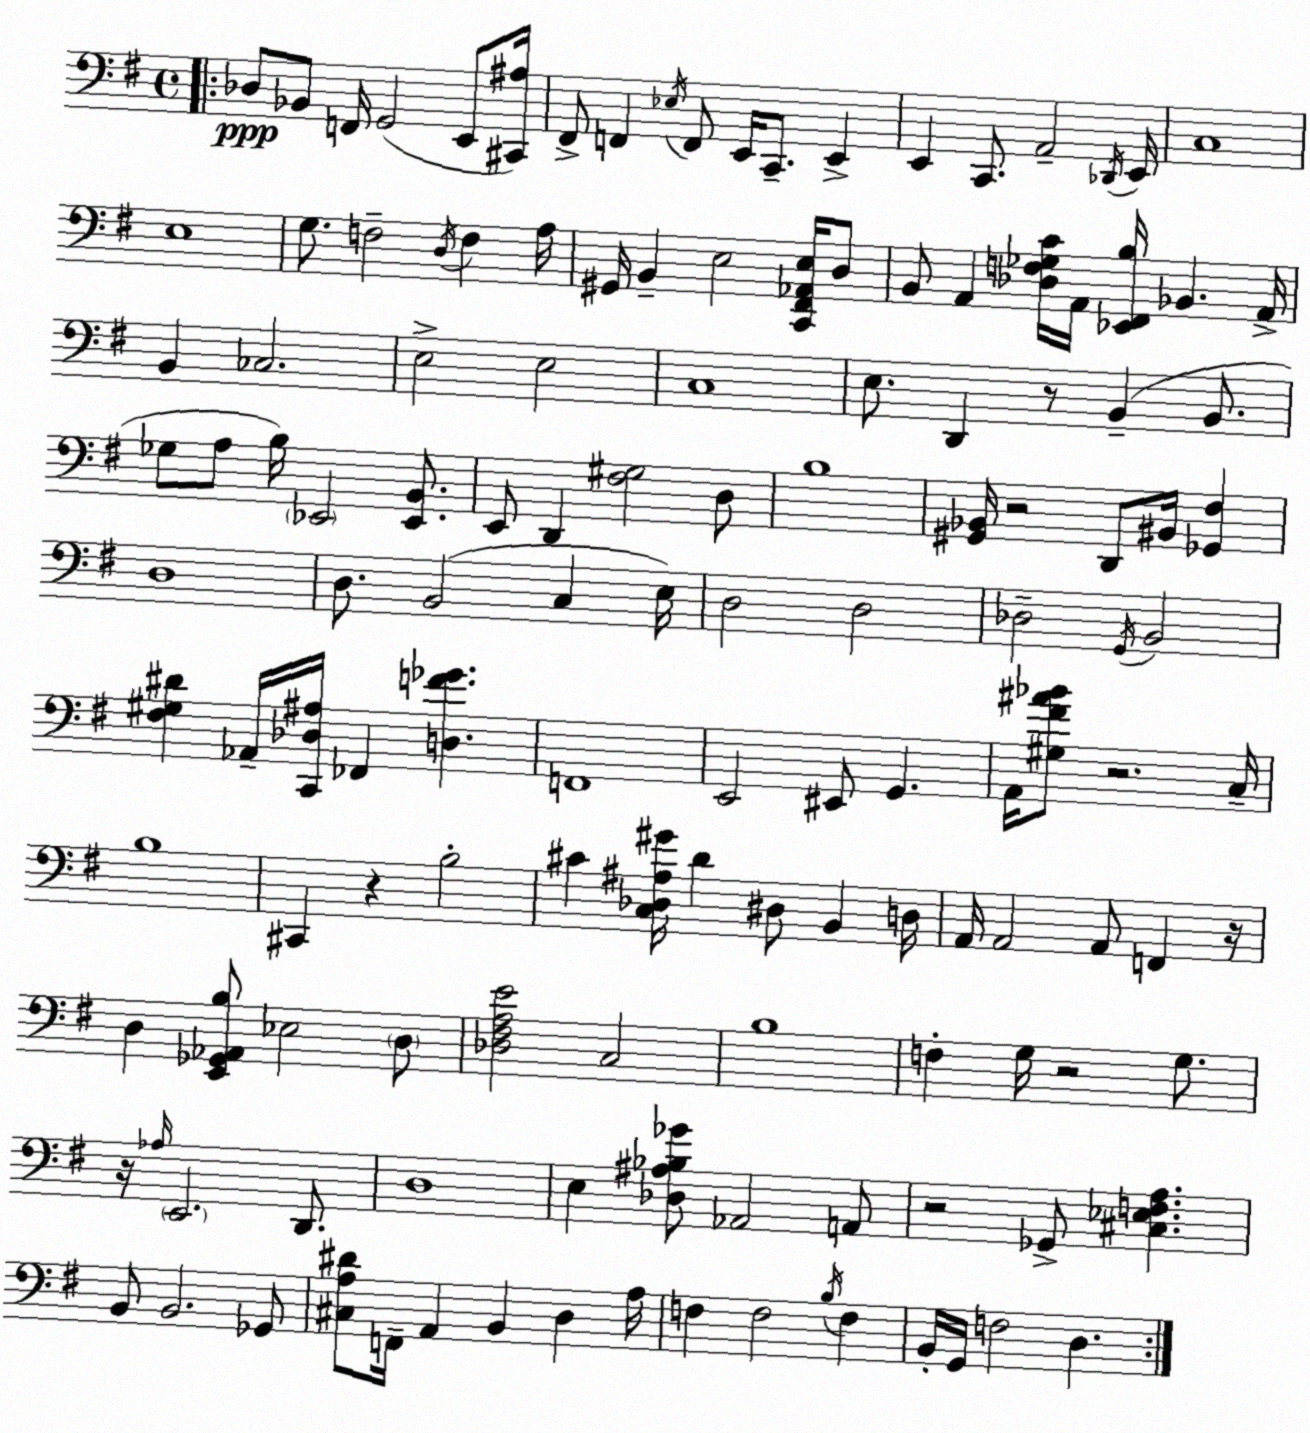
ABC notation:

X:1
T:
M:C
L:1/8
K:Em clef=bass
|: !ppp!_D, _B,, =F,,/2 (G,,4 E,, [^C,,^A,]/2) | !accent!F,, =F,,2 {/_E,/2} =F,, =E,,/2 !tenuto!C,,3/2 !accent!=E,,2 | E,,2 C,,3/2 !tenuto!A,,4 {/_D,,/2} E,,/2 | C,8 |
E,8 | G,3/2 !tenuto!=F,4 {/D,/2} =F,2 A,/2 | ^G,,/2 !tenuto!B,,2 E,4 [C,,F,,_A,,E,]/2 D, | B,, A,,2 [_D,=F,_G,C]/2 A,,/2 [_E,,^F,,B,]/2 _B,,3 !accent!A,,/2 |
B,,2 _C,6 | !accent!E,4 E,4 | C,8 | E,3/2 D,,2 z (!tenuto!B,,2 B,,3/2 |
_G, A, B,/2) _E,,4 [_E,,B,,]3/2 | E,, D,,2 [F,^G,]4 D, | B,8 | [^G,,_B,,]/2 z4 D,, ^B,,/2 [_G,,F,]2 |
D,8 | D,3/2 (B,,4 C,2 E,/2) | D,4 D,4 | !tenuto!_D,4 {/G,,/2} B,,4 |
[F,^G,^D]2 !tenuto!_A,,/2 [C,,_D,^A,]/2 _F,,2 [=D,=F_G]3 | =F,,8 | E,,4 ^E,, G,,3 | A,,/2 [^G,F^A_B] z6 !tenuto!C,/2 |
B,8 | ^C,,2 z2 .B,4 | ^C2 [=C,_D,^A,^G]/2 =D2 ^D, B,,2 =D,/2 | A,,/2 A,,4 A,, =F,,2 z/2 |
D,2 [E,,_G,,_A,,B,] _E,4 D, | [_D,F,A,E]4 C,4 | B,8 | .=F,2 G,/2 z4 G,3/2 |
z/2 {_A,/2} E,,6 D,,3/2 | D,8 | E,2 [_D,^A,_B,_G] _A,,4 =A,, | z4 !accent!_G,, [^C,_E,=F,A,]3 |
B,, B,,6 _G,, | [^C,A,^D] !tenuto!=F,,/2 A,,2 B,,2 =D,2 A,/2 | =F,2 =F,4 {/B,/2} =F,2 | .B,,/2 G,,/2 =F,4 D,3 :|